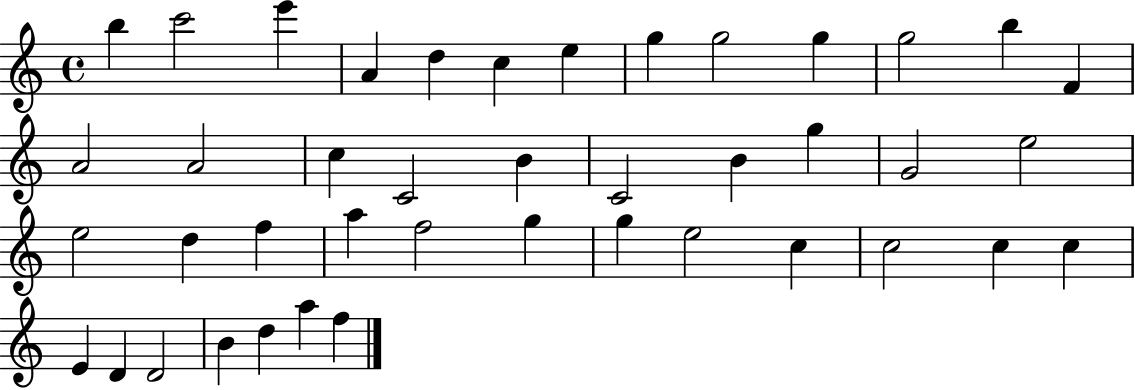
B5/q C6/h E6/q A4/q D5/q C5/q E5/q G5/q G5/h G5/q G5/h B5/q F4/q A4/h A4/h C5/q C4/h B4/q C4/h B4/q G5/q G4/h E5/h E5/h D5/q F5/q A5/q F5/h G5/q G5/q E5/h C5/q C5/h C5/q C5/q E4/q D4/q D4/h B4/q D5/q A5/q F5/q